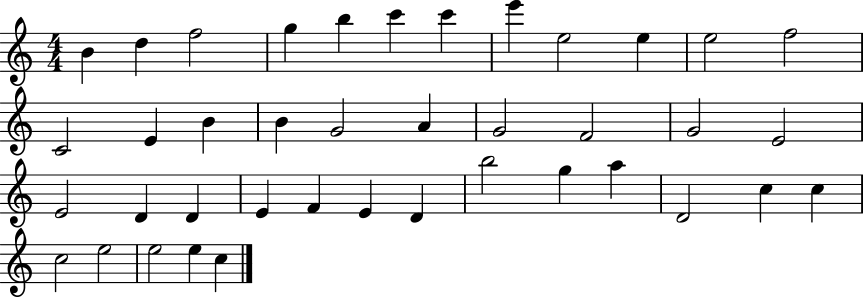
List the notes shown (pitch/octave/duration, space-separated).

B4/q D5/q F5/h G5/q B5/q C6/q C6/q E6/q E5/h E5/q E5/h F5/h C4/h E4/q B4/q B4/q G4/h A4/q G4/h F4/h G4/h E4/h E4/h D4/q D4/q E4/q F4/q E4/q D4/q B5/h G5/q A5/q D4/h C5/q C5/q C5/h E5/h E5/h E5/q C5/q